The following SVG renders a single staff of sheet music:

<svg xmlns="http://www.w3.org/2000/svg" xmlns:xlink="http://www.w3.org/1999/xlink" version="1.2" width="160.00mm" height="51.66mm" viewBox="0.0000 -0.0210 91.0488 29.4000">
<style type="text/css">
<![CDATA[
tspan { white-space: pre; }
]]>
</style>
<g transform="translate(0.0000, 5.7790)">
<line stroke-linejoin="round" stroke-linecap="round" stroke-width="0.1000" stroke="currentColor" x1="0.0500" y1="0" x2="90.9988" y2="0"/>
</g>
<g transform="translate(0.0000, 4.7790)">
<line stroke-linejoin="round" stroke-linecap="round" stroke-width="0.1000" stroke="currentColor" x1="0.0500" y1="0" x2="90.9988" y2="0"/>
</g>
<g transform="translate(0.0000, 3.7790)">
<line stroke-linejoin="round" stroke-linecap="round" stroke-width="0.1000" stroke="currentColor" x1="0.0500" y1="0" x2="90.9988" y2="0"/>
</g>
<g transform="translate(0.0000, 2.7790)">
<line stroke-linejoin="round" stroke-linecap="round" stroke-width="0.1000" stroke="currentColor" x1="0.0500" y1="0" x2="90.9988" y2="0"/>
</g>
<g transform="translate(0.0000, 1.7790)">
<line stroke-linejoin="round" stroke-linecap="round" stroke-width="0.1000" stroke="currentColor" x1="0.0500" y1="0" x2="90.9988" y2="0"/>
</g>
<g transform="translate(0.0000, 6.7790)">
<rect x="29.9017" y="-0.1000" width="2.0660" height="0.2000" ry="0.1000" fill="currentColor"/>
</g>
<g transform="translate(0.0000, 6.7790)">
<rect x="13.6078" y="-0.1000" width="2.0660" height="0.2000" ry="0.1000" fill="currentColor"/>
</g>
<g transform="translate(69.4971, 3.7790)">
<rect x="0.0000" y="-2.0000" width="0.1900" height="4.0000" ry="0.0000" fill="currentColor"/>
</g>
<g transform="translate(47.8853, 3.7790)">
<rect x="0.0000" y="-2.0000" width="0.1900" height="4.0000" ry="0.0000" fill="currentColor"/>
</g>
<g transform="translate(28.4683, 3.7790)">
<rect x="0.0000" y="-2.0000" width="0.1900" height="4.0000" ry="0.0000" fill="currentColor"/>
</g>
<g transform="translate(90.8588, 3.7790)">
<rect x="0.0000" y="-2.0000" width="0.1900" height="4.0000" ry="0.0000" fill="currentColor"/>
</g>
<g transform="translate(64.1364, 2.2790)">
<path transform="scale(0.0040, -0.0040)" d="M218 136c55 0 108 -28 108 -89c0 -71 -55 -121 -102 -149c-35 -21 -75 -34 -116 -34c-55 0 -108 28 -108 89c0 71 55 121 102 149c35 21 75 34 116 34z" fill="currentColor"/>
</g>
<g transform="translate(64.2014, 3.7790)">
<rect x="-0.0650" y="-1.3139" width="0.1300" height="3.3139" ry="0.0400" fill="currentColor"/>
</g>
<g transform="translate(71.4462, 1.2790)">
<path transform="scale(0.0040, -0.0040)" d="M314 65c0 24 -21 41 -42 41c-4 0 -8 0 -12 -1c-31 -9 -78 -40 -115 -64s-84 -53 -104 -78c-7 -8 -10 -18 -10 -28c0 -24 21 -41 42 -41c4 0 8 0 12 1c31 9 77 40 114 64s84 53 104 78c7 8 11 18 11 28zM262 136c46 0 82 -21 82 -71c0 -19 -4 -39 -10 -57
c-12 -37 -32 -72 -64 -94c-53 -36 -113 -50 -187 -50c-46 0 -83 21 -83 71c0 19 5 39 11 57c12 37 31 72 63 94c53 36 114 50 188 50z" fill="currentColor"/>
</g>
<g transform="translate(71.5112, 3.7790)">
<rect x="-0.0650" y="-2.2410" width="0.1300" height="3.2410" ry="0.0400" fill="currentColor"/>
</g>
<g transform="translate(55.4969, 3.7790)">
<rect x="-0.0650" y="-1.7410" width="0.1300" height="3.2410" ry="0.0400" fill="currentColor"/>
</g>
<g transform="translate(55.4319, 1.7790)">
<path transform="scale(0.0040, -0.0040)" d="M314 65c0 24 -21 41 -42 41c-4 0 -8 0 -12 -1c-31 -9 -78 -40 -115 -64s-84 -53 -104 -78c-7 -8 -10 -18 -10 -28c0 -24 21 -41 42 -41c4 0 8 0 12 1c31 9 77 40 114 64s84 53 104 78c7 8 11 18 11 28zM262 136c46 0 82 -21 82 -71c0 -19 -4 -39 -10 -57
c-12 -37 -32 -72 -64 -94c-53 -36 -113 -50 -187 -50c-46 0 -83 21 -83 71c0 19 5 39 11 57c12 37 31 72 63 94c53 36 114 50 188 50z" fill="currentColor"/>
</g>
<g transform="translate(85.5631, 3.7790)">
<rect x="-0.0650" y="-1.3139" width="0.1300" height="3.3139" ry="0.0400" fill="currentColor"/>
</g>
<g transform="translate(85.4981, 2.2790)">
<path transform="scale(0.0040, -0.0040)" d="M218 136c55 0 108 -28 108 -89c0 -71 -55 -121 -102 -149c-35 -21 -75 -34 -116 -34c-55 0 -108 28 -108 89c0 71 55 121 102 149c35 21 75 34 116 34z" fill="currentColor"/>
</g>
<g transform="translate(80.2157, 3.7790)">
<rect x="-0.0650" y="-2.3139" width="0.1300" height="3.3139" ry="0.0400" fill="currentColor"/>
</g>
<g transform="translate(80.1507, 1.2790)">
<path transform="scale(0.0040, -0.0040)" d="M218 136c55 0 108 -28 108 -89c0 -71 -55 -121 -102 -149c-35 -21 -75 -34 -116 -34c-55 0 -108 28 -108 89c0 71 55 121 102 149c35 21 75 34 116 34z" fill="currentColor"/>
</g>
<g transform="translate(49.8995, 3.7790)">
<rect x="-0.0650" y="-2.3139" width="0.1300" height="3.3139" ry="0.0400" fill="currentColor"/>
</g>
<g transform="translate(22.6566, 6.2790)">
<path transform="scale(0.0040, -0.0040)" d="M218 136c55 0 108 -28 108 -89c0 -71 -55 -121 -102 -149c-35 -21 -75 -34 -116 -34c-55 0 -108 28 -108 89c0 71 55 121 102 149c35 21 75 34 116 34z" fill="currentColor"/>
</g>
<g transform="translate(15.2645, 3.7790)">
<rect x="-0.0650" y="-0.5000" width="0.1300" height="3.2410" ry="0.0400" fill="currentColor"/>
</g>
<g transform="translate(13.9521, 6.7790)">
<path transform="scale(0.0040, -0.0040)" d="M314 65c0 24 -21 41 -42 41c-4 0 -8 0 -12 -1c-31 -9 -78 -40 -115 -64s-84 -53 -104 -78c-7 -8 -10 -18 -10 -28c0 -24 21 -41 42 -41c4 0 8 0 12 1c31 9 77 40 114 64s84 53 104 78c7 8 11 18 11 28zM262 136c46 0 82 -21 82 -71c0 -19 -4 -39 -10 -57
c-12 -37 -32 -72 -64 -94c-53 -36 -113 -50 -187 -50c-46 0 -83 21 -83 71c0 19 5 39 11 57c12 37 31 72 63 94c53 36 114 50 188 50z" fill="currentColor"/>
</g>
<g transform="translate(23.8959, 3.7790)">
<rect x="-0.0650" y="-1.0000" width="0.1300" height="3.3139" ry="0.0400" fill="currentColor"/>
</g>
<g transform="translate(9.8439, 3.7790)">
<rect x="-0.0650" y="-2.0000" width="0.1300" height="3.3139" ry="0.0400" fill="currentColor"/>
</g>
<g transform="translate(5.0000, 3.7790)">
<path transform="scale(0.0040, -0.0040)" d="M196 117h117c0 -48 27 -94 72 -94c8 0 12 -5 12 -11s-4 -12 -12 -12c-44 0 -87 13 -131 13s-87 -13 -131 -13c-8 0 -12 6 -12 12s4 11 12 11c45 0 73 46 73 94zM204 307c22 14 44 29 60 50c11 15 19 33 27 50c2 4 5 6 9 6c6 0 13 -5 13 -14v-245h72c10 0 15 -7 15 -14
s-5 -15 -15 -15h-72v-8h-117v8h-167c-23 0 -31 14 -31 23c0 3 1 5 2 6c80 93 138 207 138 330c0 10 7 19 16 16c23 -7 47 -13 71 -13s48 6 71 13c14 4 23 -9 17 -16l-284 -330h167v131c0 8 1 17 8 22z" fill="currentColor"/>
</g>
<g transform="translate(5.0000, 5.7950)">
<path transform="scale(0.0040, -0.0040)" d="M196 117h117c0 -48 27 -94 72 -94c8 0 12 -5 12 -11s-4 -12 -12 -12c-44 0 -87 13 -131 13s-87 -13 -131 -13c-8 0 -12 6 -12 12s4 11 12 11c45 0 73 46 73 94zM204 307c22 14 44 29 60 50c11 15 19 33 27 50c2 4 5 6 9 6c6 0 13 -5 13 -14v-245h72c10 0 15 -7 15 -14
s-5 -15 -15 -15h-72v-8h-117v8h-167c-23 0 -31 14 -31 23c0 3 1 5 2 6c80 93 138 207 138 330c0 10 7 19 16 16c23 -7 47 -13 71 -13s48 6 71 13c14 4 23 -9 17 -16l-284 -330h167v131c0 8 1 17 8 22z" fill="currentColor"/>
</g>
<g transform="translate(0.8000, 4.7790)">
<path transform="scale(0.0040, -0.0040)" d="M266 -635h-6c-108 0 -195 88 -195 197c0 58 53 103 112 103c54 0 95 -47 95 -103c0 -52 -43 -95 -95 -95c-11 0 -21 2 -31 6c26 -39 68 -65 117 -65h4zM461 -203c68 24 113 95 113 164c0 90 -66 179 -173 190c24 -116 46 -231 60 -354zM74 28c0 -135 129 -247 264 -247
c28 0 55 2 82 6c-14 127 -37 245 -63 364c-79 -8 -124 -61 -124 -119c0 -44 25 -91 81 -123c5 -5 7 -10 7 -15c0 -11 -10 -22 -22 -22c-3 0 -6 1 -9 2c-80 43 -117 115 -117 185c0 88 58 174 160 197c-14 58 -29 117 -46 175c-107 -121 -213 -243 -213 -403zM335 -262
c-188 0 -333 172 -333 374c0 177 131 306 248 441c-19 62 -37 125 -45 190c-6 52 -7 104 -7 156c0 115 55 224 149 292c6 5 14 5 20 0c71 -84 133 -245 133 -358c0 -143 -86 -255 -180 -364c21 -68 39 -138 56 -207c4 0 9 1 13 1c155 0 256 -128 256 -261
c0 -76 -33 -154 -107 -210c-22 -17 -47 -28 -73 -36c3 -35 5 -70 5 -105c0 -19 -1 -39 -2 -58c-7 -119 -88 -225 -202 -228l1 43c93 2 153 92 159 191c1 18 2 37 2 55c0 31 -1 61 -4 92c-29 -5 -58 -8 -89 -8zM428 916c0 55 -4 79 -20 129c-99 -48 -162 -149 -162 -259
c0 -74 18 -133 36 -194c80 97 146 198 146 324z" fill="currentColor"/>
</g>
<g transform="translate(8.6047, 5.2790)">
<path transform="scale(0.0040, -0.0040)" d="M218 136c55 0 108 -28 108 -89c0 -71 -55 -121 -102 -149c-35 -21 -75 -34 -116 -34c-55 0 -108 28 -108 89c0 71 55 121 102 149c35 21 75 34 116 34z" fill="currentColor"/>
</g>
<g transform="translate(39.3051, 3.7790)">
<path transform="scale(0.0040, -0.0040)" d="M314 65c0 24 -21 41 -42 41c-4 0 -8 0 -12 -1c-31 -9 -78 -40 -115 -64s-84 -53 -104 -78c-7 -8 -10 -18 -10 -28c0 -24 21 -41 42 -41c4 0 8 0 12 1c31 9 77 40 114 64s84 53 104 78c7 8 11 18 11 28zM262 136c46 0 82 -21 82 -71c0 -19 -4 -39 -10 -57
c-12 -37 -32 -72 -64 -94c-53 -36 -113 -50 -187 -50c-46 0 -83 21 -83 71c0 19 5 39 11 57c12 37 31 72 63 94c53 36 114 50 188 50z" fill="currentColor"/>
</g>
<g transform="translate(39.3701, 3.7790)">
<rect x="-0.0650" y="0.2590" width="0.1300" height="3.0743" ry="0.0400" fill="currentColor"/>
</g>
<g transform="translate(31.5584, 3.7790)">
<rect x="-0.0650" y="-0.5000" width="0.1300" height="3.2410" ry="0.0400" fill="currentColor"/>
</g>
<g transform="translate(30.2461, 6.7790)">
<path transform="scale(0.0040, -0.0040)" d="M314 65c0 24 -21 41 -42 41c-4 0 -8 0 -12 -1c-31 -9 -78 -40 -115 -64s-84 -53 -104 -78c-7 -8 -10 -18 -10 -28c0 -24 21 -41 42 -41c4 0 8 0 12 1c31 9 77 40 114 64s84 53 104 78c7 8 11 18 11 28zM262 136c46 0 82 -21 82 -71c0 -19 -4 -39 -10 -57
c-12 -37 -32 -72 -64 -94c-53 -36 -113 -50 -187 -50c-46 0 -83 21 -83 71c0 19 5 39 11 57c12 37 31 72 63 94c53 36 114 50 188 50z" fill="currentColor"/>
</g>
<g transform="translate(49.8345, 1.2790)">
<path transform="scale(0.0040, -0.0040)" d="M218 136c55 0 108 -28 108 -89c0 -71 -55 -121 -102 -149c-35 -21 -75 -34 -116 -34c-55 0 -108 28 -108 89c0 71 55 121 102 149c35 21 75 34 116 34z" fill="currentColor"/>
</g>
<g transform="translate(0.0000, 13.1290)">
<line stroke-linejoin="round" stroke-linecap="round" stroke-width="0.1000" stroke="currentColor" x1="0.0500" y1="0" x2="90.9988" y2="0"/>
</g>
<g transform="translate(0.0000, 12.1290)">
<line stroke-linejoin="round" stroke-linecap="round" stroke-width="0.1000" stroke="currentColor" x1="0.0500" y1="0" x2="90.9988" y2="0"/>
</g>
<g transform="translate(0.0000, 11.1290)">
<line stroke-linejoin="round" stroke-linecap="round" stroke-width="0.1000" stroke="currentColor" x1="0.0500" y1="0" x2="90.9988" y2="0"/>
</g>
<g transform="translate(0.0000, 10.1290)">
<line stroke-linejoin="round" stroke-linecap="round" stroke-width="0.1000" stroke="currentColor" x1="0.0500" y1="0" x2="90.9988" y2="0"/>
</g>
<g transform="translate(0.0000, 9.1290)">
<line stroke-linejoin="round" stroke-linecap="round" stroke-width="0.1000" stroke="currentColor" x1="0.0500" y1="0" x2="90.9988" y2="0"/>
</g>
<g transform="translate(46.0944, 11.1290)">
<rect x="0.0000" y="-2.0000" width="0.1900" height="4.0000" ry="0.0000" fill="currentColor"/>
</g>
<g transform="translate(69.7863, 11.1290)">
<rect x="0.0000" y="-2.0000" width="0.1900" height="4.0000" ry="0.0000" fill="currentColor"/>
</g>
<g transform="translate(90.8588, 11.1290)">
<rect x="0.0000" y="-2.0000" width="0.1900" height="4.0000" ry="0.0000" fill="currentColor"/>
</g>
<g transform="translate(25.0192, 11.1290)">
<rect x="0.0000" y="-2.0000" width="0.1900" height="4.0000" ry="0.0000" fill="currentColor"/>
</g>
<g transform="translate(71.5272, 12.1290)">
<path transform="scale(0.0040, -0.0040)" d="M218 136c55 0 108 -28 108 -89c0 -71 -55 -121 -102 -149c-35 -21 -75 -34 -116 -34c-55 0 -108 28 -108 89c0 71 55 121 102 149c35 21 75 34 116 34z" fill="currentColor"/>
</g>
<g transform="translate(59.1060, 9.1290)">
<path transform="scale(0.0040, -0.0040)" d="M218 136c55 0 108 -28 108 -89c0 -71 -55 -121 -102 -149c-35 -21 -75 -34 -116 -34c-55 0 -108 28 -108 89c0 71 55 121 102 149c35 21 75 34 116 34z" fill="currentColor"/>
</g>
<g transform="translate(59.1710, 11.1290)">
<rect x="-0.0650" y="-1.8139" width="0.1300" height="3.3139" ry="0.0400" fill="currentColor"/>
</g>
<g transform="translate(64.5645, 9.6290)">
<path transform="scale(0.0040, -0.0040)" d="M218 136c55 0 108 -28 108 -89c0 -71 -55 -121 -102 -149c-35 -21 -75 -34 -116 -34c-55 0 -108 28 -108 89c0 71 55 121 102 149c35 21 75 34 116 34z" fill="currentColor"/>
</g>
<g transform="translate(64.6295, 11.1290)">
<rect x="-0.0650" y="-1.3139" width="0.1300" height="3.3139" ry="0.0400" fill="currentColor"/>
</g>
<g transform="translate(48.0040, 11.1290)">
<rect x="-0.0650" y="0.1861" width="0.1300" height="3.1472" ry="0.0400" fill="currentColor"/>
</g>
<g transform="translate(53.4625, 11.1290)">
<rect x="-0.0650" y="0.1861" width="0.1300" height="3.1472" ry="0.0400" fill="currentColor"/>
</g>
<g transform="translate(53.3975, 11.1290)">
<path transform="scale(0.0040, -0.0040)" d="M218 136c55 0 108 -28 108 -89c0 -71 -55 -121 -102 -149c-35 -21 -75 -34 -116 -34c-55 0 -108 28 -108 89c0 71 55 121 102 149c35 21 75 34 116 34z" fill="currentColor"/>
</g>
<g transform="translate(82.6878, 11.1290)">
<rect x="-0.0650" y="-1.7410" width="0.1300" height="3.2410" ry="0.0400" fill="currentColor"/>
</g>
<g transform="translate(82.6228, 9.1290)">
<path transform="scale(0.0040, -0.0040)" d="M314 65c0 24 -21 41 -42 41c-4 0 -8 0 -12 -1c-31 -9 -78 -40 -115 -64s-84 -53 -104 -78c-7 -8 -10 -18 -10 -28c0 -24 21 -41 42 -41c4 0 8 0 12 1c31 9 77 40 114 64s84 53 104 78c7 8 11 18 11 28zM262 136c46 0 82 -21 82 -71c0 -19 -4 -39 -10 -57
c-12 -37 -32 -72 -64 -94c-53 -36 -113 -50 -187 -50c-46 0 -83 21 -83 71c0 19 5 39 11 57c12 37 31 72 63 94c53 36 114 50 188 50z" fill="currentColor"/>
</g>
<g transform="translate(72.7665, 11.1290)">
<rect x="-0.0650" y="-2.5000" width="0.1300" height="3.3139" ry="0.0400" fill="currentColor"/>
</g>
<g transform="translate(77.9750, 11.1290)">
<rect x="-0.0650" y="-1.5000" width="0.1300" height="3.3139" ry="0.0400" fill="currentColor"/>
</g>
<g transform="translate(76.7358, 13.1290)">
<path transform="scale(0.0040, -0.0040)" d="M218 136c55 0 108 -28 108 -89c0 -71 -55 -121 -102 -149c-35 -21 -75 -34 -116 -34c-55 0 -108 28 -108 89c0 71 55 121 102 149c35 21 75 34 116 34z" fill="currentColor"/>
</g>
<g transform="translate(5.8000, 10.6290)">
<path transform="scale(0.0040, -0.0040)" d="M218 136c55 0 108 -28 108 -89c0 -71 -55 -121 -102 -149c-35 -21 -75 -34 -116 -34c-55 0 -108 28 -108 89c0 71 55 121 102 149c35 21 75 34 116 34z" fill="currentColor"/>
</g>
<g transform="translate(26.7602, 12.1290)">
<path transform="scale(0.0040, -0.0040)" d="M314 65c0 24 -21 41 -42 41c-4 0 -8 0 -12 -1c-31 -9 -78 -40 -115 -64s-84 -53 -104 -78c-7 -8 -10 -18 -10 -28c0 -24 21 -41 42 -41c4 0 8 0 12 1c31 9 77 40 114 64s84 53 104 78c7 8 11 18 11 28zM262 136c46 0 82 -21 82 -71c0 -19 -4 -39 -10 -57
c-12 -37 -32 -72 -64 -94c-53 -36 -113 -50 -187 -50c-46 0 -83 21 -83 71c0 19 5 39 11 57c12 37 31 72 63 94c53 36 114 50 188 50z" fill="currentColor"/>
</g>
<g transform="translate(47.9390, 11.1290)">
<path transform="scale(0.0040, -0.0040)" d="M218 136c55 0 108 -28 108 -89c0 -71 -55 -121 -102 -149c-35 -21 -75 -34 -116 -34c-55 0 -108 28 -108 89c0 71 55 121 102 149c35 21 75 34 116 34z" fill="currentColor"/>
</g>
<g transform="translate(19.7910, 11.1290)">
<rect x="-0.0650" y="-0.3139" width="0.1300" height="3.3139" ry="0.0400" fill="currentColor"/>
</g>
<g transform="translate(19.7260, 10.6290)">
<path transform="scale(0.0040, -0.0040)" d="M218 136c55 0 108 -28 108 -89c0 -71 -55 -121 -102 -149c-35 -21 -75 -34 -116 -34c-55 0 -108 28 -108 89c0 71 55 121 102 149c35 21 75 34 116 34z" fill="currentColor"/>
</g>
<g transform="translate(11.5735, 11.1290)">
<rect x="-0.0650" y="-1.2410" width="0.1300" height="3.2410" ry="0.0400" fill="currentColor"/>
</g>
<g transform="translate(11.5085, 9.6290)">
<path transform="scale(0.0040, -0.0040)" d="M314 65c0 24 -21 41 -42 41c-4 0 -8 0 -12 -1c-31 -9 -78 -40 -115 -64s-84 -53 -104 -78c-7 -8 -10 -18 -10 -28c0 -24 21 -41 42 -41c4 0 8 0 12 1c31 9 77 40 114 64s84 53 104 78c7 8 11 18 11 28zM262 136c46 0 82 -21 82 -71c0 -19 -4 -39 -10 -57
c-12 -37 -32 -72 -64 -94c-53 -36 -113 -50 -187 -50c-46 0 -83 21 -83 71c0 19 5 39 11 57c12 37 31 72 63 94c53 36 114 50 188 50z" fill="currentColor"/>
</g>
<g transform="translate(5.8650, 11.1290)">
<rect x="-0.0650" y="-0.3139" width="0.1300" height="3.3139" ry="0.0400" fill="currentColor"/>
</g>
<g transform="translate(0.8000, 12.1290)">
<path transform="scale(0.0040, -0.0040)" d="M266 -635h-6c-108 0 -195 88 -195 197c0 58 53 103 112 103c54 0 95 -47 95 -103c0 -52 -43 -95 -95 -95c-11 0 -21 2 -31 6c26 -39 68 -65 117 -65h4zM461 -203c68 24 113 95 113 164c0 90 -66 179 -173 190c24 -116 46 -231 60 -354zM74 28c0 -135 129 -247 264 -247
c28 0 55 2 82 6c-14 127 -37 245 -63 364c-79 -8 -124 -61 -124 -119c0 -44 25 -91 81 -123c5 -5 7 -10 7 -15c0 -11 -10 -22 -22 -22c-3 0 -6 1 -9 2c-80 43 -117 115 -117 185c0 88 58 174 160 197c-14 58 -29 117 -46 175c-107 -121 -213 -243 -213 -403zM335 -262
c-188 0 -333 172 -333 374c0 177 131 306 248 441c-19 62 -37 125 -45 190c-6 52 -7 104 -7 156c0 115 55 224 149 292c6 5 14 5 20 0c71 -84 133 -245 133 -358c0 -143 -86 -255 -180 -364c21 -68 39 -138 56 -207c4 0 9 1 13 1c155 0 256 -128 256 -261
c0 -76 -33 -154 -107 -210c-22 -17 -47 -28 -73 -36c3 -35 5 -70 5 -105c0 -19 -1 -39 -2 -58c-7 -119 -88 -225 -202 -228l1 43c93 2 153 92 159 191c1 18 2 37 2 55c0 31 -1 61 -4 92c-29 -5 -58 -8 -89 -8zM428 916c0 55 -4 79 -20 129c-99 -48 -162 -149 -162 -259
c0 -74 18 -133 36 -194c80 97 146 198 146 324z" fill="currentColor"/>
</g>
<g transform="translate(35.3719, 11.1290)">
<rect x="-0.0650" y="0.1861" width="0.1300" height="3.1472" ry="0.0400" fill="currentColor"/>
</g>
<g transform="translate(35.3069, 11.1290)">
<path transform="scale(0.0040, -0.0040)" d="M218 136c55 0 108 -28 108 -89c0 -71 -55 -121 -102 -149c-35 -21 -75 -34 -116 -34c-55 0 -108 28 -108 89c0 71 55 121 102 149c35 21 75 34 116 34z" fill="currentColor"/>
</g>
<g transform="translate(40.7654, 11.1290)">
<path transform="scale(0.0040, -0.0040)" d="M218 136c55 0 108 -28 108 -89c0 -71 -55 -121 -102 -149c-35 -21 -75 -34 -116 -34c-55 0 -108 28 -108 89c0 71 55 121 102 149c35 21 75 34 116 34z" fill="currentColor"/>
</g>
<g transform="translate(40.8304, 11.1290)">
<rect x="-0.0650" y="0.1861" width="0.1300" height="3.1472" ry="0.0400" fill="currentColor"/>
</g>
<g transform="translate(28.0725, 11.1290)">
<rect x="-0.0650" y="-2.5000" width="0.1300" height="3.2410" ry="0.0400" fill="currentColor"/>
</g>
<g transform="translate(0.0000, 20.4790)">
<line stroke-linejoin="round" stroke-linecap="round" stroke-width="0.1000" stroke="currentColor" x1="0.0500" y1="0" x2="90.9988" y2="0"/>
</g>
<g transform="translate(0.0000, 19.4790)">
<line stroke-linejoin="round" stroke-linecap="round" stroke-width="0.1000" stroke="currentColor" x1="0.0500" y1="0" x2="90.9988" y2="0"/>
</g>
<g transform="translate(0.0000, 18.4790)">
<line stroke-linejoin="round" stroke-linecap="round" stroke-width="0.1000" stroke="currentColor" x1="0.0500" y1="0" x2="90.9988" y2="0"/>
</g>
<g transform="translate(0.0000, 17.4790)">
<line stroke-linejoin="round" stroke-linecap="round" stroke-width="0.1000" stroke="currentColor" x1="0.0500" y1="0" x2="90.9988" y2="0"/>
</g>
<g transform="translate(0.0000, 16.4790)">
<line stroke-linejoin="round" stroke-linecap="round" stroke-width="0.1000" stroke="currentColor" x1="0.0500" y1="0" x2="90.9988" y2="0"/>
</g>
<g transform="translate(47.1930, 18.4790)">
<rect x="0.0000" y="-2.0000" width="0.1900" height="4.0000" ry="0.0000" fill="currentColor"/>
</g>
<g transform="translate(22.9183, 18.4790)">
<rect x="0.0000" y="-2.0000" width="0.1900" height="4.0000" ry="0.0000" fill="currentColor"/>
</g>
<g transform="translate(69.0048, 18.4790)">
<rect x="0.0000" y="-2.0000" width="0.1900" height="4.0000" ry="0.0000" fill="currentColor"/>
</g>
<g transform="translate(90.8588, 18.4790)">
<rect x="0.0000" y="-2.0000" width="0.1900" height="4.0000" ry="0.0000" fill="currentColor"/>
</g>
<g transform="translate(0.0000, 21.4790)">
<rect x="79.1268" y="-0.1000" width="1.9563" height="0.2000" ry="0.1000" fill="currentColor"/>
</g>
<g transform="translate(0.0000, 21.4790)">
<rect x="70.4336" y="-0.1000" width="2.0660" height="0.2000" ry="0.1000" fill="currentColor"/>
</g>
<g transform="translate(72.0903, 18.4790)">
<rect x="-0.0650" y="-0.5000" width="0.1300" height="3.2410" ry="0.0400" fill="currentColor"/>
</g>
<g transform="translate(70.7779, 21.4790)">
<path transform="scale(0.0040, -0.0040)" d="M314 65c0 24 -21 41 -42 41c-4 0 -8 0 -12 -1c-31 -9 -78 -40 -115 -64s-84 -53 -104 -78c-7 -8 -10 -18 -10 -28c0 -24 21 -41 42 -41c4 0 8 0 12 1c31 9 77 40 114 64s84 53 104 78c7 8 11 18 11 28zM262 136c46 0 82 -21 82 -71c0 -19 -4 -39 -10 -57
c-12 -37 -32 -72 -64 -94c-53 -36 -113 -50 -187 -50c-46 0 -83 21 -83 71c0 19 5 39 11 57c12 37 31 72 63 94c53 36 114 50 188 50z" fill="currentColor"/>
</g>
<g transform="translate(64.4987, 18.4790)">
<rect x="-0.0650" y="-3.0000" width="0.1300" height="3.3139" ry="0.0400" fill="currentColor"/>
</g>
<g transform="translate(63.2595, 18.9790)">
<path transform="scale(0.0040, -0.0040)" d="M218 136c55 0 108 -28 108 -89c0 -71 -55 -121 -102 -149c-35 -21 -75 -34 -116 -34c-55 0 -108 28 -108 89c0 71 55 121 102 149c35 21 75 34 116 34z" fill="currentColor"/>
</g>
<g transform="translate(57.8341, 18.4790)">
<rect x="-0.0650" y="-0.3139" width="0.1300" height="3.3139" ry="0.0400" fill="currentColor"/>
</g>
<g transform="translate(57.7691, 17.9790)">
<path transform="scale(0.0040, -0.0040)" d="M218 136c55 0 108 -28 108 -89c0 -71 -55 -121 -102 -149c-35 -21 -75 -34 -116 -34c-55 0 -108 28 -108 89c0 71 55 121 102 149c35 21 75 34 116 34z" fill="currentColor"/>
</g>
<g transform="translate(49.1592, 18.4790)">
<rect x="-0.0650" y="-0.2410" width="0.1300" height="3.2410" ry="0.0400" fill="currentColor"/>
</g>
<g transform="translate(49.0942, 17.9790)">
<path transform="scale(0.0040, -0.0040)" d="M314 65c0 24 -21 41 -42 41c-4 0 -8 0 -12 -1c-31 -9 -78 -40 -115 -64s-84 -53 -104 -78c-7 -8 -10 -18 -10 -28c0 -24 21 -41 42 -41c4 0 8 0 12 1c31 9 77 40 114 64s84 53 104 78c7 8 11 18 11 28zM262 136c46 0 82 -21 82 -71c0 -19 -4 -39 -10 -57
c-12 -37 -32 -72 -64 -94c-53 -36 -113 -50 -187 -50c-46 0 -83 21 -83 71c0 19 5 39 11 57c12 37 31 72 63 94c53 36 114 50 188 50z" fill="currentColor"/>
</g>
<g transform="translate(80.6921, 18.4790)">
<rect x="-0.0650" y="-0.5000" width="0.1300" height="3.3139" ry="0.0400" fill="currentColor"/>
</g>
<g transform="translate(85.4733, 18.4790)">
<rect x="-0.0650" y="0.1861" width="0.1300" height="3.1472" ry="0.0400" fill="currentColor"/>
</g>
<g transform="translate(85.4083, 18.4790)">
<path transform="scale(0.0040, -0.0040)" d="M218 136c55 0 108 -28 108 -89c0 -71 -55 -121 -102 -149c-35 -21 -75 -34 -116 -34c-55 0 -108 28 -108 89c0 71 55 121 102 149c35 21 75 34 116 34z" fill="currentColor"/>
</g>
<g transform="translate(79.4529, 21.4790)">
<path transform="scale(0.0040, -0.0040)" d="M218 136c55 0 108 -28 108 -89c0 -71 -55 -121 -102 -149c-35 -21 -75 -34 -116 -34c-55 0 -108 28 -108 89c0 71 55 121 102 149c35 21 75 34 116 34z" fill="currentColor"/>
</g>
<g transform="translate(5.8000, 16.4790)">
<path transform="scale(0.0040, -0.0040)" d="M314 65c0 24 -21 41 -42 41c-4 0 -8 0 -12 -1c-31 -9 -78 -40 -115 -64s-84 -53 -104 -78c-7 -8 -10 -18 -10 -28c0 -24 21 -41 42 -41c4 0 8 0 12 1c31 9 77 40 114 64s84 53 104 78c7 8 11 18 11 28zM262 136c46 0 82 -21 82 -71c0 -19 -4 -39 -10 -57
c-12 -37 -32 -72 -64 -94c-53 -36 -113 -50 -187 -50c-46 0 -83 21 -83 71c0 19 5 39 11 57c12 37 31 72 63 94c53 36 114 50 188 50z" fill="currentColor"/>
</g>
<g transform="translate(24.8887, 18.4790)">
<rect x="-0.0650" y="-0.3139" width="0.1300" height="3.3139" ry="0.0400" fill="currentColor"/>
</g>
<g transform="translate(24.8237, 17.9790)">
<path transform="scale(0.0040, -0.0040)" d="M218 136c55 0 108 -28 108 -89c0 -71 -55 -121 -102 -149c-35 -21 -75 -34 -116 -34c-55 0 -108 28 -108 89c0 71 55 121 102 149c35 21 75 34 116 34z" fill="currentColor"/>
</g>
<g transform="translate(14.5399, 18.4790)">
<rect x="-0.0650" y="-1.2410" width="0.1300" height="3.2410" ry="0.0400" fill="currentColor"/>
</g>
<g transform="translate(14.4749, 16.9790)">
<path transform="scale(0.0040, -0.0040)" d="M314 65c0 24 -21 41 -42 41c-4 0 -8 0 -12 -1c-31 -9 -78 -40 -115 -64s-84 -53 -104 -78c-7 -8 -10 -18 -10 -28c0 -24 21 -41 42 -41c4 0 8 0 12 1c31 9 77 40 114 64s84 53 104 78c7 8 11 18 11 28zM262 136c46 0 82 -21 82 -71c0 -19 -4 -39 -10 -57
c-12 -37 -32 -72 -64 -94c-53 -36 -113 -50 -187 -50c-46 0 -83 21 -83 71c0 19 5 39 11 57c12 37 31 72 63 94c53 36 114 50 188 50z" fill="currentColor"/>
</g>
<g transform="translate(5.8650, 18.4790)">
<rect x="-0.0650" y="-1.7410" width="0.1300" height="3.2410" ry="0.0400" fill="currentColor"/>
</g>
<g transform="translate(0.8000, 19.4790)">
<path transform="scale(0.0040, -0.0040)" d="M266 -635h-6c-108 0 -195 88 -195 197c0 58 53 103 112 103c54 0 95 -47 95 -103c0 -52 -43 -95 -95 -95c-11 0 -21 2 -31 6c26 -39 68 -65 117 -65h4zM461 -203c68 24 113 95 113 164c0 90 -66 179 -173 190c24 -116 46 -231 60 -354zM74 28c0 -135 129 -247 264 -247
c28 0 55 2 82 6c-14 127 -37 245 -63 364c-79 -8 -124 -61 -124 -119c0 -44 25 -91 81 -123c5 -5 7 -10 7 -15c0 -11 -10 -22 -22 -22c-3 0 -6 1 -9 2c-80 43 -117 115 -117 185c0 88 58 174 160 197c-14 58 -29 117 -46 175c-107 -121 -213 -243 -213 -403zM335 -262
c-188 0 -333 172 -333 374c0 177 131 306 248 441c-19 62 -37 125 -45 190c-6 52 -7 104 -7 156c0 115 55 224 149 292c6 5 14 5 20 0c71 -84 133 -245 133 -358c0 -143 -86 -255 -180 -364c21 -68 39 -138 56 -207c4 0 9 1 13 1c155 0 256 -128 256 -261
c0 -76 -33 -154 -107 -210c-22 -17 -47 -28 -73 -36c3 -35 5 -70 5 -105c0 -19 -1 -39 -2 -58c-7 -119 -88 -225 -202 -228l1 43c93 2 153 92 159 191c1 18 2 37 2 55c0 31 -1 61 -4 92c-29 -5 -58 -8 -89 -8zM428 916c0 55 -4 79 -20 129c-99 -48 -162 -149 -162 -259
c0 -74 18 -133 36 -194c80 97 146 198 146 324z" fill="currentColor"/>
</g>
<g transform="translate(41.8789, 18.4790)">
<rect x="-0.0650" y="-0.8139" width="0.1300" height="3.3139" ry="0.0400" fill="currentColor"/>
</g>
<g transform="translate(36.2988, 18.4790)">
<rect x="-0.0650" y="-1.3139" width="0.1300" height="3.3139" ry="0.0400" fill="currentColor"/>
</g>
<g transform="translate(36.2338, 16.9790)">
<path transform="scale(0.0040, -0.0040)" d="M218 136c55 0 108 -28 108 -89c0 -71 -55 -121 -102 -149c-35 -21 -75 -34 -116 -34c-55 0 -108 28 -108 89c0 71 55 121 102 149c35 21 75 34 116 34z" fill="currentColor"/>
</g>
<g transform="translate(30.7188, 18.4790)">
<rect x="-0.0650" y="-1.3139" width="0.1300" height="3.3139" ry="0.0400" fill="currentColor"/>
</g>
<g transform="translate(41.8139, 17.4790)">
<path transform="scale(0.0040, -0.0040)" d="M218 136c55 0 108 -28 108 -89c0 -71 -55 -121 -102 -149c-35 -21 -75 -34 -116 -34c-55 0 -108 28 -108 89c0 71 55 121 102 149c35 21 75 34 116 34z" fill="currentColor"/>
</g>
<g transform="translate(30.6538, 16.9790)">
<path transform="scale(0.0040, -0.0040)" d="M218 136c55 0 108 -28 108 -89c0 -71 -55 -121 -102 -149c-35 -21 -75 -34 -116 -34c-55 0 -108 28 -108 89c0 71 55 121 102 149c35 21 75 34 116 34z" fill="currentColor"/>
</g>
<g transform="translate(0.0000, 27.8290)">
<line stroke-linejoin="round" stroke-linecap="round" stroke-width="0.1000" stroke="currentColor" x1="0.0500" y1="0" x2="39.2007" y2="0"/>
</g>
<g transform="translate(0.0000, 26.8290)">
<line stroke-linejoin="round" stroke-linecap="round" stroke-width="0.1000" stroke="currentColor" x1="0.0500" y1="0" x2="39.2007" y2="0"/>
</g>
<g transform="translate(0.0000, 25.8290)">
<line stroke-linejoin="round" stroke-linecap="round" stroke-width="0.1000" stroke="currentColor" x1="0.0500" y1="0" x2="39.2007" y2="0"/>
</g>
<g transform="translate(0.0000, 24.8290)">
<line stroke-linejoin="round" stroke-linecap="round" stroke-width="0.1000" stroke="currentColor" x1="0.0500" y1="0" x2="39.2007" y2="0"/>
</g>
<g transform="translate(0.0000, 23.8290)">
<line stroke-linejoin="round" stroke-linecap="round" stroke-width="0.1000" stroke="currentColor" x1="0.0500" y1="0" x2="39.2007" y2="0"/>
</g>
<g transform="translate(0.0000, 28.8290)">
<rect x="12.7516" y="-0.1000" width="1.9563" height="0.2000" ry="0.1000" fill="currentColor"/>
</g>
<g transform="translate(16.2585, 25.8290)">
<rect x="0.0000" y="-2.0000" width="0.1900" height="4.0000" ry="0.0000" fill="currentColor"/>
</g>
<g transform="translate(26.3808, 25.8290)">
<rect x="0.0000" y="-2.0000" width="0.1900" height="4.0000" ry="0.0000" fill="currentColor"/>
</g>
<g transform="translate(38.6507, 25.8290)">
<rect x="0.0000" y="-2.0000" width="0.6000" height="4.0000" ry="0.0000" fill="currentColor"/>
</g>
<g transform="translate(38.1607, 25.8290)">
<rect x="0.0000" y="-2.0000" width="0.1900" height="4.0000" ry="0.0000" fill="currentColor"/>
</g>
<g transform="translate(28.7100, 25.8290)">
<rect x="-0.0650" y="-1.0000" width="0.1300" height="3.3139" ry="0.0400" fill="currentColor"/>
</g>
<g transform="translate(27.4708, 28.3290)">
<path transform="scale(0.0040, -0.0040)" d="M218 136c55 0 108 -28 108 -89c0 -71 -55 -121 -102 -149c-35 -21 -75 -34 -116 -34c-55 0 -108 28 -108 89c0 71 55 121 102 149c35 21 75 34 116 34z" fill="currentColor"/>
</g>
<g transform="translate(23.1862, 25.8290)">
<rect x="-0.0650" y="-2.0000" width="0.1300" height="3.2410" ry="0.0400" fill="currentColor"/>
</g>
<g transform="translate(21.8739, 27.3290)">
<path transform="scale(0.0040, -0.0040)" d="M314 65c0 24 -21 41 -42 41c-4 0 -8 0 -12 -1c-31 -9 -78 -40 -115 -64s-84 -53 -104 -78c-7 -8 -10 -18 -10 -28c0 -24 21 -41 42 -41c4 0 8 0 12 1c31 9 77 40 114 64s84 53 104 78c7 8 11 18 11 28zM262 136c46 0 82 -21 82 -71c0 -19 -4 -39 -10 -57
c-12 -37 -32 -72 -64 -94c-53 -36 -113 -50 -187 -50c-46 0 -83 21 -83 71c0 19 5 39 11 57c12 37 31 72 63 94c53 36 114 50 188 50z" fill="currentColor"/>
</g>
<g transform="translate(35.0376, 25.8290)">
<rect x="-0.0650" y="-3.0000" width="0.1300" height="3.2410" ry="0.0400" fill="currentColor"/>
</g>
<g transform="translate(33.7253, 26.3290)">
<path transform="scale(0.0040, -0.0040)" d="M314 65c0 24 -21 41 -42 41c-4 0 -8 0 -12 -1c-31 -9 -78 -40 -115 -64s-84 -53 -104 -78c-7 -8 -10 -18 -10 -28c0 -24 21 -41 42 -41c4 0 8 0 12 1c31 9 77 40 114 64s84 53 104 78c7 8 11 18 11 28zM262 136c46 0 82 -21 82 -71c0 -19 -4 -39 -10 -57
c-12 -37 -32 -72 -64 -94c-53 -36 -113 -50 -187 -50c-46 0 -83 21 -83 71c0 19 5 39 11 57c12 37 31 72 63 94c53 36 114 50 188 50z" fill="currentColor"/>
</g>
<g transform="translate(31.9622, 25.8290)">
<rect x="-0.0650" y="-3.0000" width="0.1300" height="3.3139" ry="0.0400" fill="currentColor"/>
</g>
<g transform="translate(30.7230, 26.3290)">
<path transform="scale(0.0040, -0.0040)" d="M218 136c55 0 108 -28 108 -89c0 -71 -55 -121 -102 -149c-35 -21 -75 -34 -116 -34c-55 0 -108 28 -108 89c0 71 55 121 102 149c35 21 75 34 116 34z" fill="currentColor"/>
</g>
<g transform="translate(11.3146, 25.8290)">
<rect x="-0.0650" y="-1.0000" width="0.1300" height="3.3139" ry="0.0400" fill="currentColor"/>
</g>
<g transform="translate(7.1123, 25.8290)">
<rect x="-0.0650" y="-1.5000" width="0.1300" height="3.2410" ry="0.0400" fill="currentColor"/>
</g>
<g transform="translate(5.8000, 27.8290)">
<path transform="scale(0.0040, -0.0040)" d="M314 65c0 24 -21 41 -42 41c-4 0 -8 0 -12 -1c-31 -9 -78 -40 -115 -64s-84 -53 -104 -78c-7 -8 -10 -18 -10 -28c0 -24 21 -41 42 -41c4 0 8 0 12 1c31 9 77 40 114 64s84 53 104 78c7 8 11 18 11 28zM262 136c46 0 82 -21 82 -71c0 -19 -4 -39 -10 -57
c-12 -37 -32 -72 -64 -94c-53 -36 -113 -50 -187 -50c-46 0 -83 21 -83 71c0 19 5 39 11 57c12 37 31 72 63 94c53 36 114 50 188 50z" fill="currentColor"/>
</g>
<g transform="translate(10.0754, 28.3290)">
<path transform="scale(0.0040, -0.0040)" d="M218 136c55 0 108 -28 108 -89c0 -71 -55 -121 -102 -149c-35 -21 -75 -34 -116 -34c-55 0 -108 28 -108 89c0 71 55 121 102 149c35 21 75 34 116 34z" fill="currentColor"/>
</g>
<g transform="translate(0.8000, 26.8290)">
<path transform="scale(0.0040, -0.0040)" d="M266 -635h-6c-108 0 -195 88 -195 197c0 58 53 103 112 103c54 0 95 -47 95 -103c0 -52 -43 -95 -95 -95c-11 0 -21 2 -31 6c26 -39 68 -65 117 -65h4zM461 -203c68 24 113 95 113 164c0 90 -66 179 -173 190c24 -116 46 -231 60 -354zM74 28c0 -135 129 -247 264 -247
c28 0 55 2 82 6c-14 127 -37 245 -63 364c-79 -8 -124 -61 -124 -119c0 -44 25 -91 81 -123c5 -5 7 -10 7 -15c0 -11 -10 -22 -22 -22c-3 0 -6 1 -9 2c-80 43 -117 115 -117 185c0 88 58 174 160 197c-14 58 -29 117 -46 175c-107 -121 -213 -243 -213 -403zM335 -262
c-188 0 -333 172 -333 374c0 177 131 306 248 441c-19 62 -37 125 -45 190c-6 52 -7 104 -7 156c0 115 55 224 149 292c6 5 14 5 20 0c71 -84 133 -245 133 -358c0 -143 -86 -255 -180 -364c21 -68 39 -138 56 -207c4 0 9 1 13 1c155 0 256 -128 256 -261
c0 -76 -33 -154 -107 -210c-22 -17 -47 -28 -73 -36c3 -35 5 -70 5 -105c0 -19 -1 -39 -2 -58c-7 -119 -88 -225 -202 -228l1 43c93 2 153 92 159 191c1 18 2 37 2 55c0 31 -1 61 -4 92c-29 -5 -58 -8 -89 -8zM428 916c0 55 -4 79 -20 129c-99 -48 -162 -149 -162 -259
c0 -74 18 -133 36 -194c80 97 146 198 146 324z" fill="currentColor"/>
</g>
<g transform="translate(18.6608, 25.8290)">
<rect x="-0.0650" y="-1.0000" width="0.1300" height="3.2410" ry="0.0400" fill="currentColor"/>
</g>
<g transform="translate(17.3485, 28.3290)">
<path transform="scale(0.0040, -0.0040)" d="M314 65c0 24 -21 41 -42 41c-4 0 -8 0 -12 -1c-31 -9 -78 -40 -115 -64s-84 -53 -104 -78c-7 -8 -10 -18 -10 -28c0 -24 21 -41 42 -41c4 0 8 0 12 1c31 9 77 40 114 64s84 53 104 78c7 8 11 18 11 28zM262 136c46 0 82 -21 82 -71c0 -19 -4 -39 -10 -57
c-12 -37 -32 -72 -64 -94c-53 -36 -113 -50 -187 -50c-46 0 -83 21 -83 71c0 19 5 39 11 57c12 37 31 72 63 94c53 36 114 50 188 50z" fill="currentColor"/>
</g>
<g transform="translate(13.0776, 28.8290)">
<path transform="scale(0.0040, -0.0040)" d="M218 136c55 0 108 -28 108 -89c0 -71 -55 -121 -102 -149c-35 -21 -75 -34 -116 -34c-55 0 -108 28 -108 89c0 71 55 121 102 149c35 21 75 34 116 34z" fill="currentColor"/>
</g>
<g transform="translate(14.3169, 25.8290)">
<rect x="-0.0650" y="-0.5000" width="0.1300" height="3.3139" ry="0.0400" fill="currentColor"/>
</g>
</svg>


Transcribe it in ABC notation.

X:1
T:
M:4/4
L:1/8
K:C
F2 C4 D2 | C4 B4 | g2 f4 e2 | g4 g2 e2 |
c2 e4 c2 | G4 B2 B2 | B2 B2 f2 e2 | G2 E2 f4 |
f4 e4 | c2 e2 e2 d2 | c4 c2 A2 | C4 C2 B2 |
E4 D2 C2 | D4 F4 | D2 A2 A4 |]